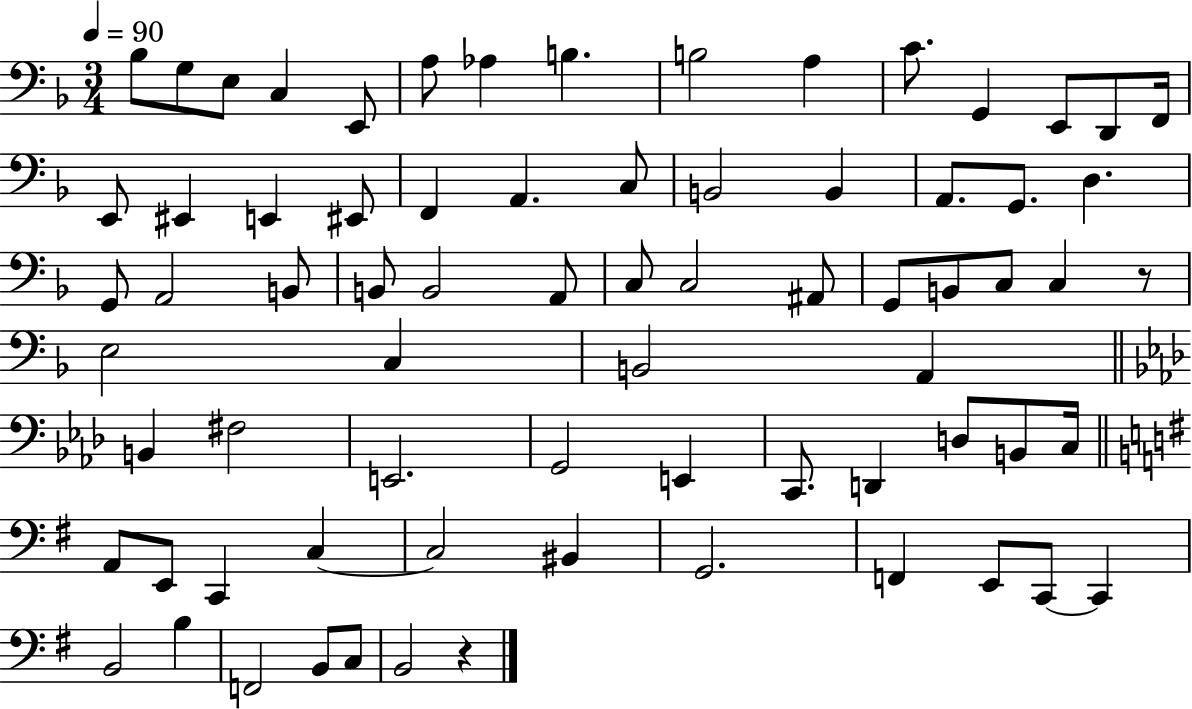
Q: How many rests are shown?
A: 2